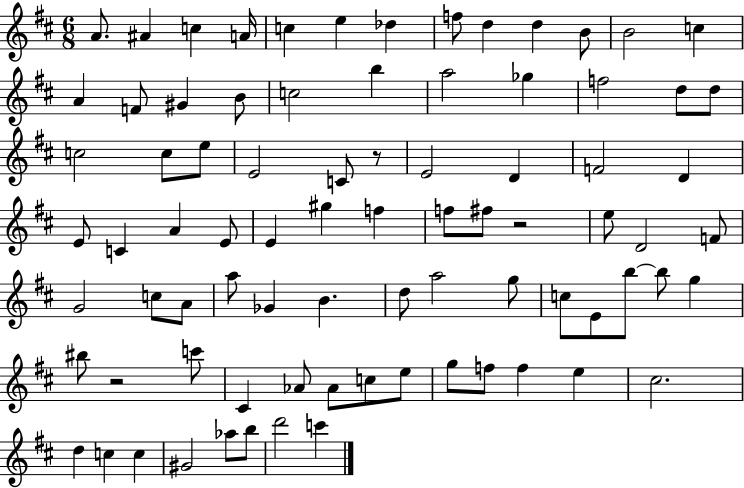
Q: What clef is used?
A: treble